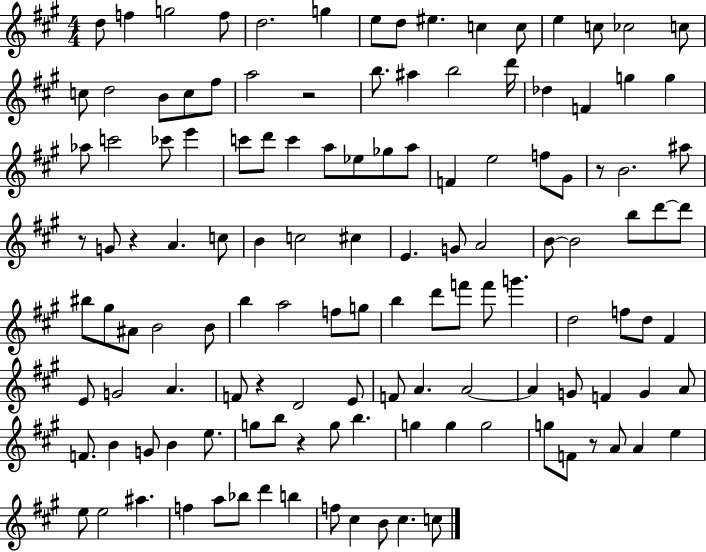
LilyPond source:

{
  \clef treble
  \numericTimeSignature
  \time 4/4
  \key a \major
  d''8 f''4 g''2 f''8 | d''2. g''4 | e''8 d''8 eis''4. c''4 c''8 | e''4 c''8 ces''2 c''8 | \break c''8 d''2 b'8 c''8 fis''8 | a''2 r2 | b''8. ais''4 b''2 d'''16 | des''4 f'4 g''4 g''4 | \break aes''8 c'''2 ces'''8 e'''4 | c'''8 d'''8 c'''4 a''8 ees''8 ges''8 a''8 | f'4 e''2 f''8 gis'8 | r8 b'2. ais''8 | \break r8 g'8 r4 a'4. c''8 | b'4 c''2 cis''4 | e'4. g'8 a'2 | b'8~ b'2 b''8 d'''8~ d'''8 | \break bis''8 gis''8 ais'8 b'2 b'8 | b''4 a''2 f''8 g''8 | b''4 d'''8 f'''8 f'''8 g'''4. | d''2 f''8 d''8 fis'4 | \break e'8 g'2 a'4. | f'8 r4 d'2 e'8 | f'8 a'4. a'2~ | a'4 g'8 f'4 g'4 a'8 | \break f'8. b'4 g'8 b'4 e''8. | g''8 b''8 r4 g''8 b''4. | g''4 g''4 g''2 | g''8 f'8 r8 a'8 a'4 e''4 | \break e''8 e''2 ais''4. | f''4 a''8 bes''8 d'''4 b''4 | f''8 cis''4 b'8 cis''4. c''8 | \bar "|."
}